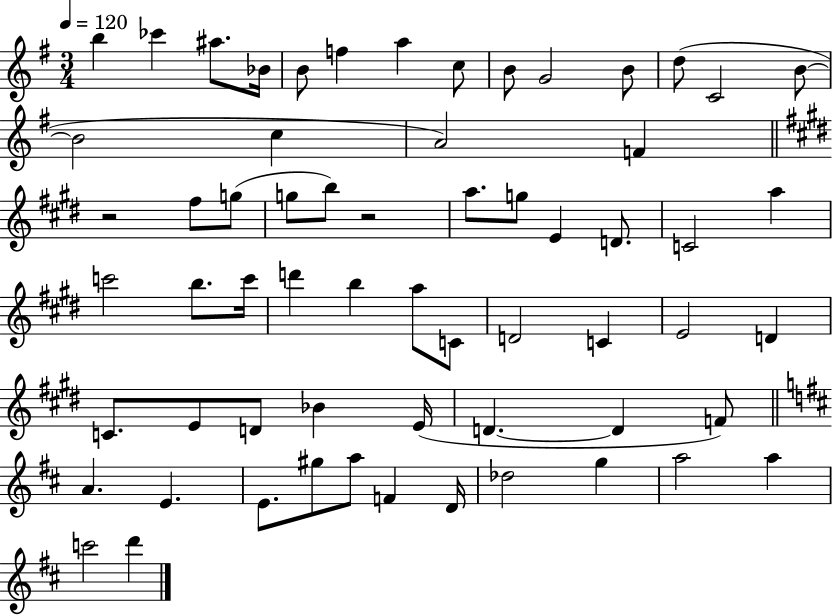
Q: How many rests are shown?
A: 2